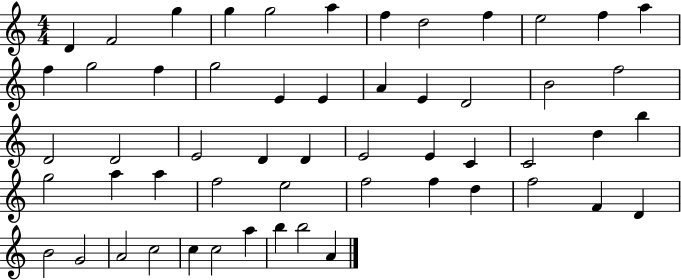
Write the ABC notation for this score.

X:1
T:
M:4/4
L:1/8
K:C
D2 F4 g2 | g2 g4 a2 | f2 d4 f2 | e4 f2 a2 |
f2 g4 f2 | g4 E2 E2 | A2 E2 D4 | B4 f4 |
D4 D4 | E4 D2 D2 | E4 E2 C2 | C4 d2 b2 |
g4 a2 a2 | f4 e4 | f4 f2 d2 | f4 F2 D2 |
B4 G4 | A4 c4 | c2 c4 a2 | b2 b4 A2 |]